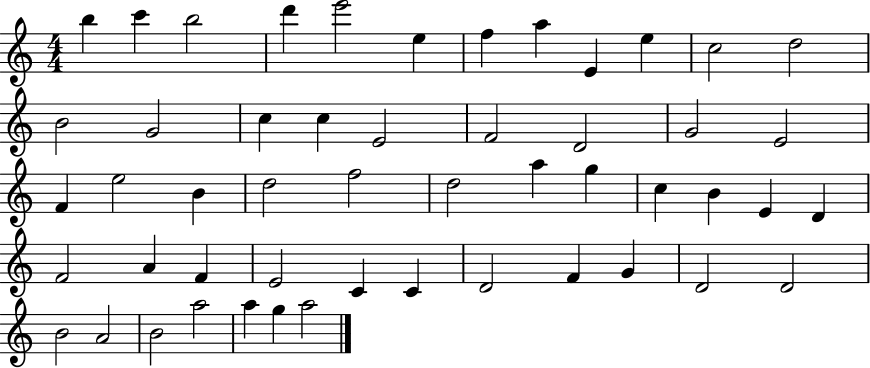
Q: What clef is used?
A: treble